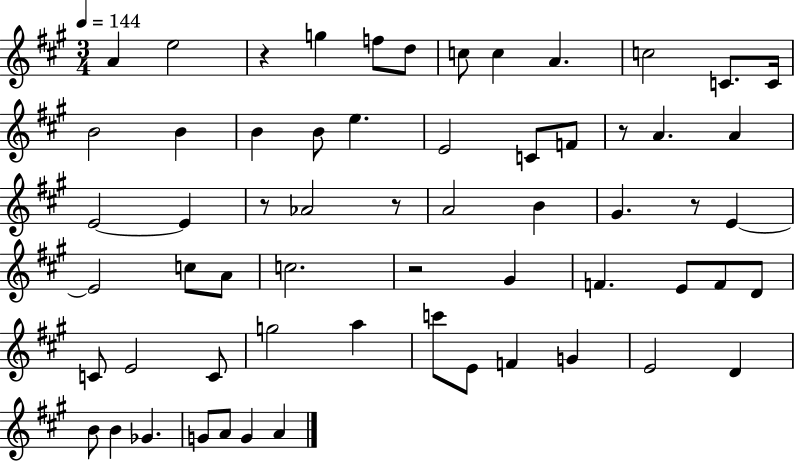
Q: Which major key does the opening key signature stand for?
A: A major